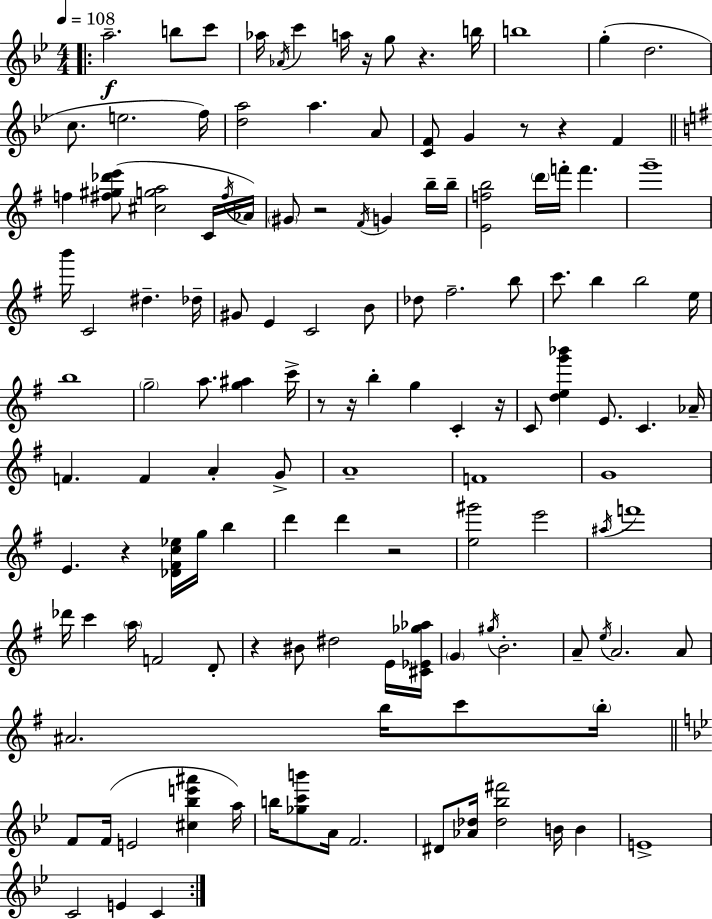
X:1
T:
M:4/4
L:1/8
Q:1/4=108
K:Bb
|: !f!!tenuto!a6 =b c' | _a/2 {/_A/2} c'2 =a/2 z/2 g z3 =b/2 | =b8 | (.g2 d6 |
c3/2 =e6 f/2) | [da]4 a3 A | [CF] G2 z z2 F2 ||
K:Em
=f2 ([^f^g_d'e'] [^c=ga]4 =C/2 {/^f/2} _A/2) | ^G z4 {/F/2} =G2 !tenuto!b/2 !tenuto!b/2 | [E=fb]4 d'/2 .=f'/2 =f'3 | !tenuto!g'8 |
b'/2 C4 !tenuto!^d3 !tenuto!_d/2 | ^G E2 C4 B | _d !tenuto!f6 b | c'3/2 b2 b4 e/2 |
b8 | !tenuto!g4 a3/2 [g^a]2 !accent!c'/2 | z z/2 .b2 g2 .C2 z/2 | C [deg'_b']2 E3/2 C3 !tenuto!_A/2 |
=F3 =F2 .A2 !accent!G | !tenuto!A8 | =F8 | G8 |
E3 z2 [_DFc_e]/2 g/2 b2 | d'2 d'2 z4 | [e^g']4 e'4 | {/^a/2} =f'8 |
_d'/2 c'2 a/2 =F4 .=D | z2 ^B ^d4 E/2 [^C_E_g_a]/2 | G2 {/^g/2} .B6 | !tenuto!A {/e/2} A6 A |
^A6 b/2 c' .b/2 ||
K:Bb
F (F/2 =E4 [^cb=e'^a']2 =a/2) | =b/2 [_gc'=b'] A/2 F6 | ^D [_A_d]/2 [_db^f']4 =B/2 =B2 | !accent!=E8 |
C4 =E2 C2 :|